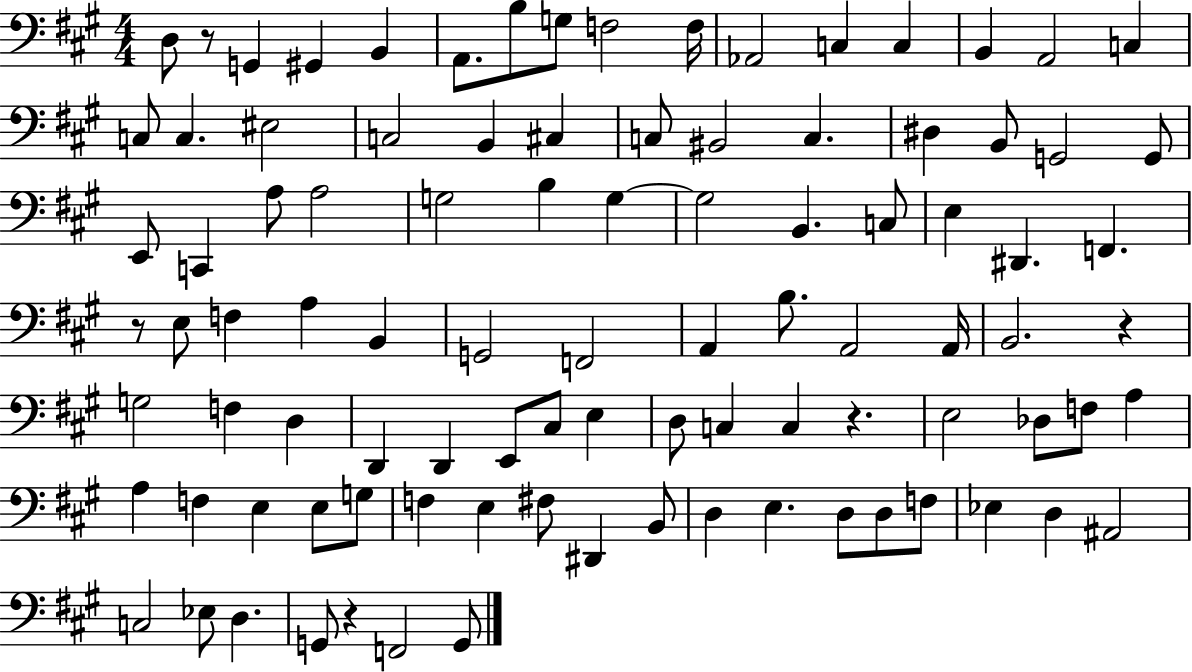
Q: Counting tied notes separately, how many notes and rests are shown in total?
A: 96